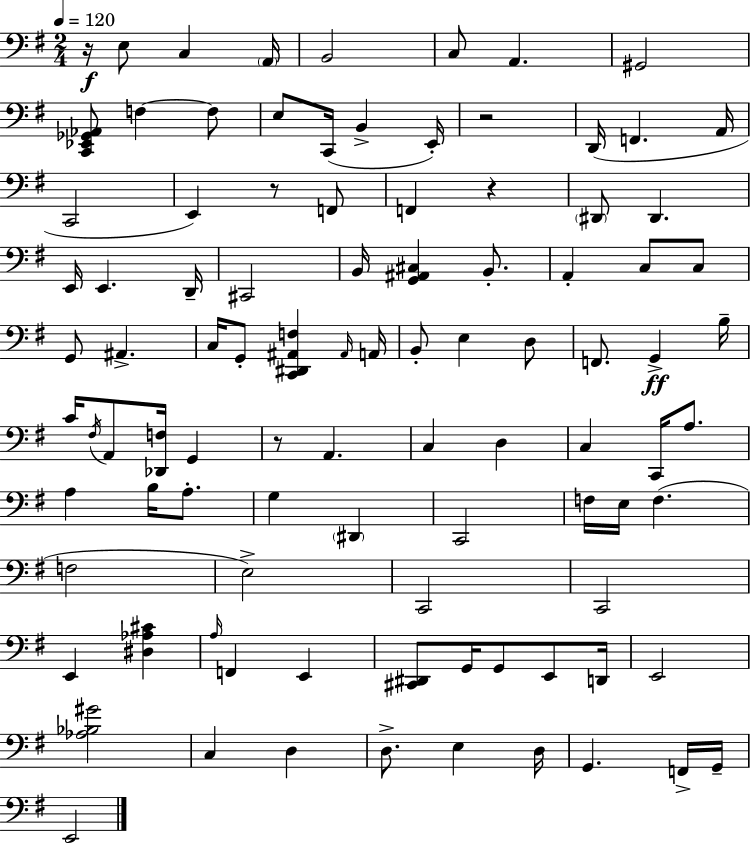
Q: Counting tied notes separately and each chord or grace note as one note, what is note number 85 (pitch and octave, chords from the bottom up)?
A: D3